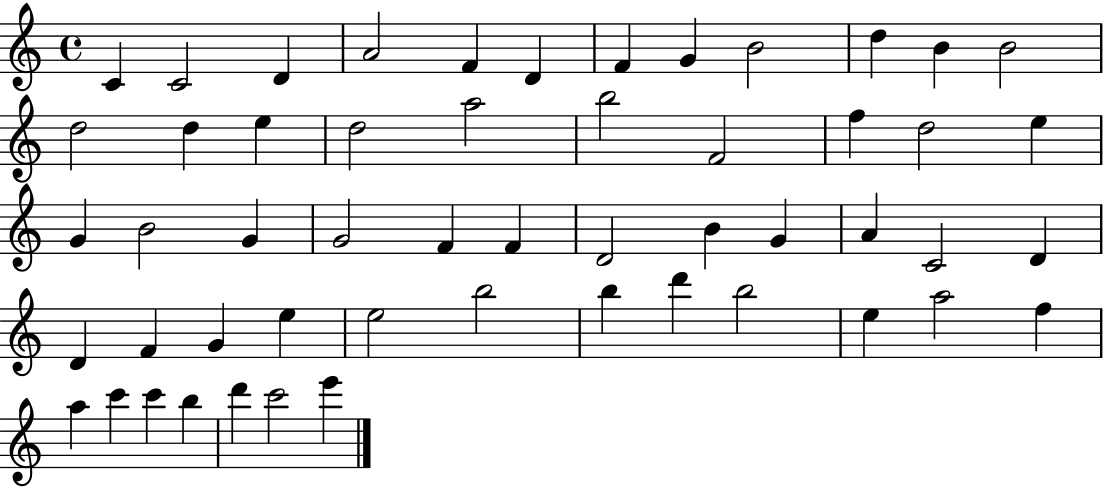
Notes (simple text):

C4/q C4/h D4/q A4/h F4/q D4/q F4/q G4/q B4/h D5/q B4/q B4/h D5/h D5/q E5/q D5/h A5/h B5/h F4/h F5/q D5/h E5/q G4/q B4/h G4/q G4/h F4/q F4/q D4/h B4/q G4/q A4/q C4/h D4/q D4/q F4/q G4/q E5/q E5/h B5/h B5/q D6/q B5/h E5/q A5/h F5/q A5/q C6/q C6/q B5/q D6/q C6/h E6/q